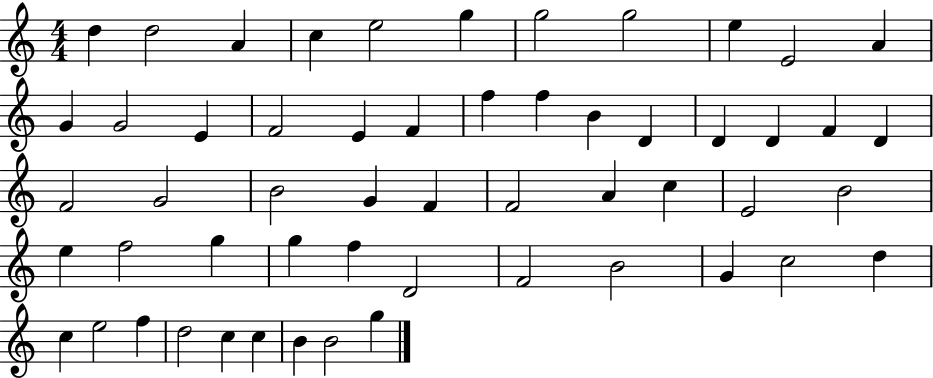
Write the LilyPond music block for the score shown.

{
  \clef treble
  \numericTimeSignature
  \time 4/4
  \key c \major
  d''4 d''2 a'4 | c''4 e''2 g''4 | g''2 g''2 | e''4 e'2 a'4 | \break g'4 g'2 e'4 | f'2 e'4 f'4 | f''4 f''4 b'4 d'4 | d'4 d'4 f'4 d'4 | \break f'2 g'2 | b'2 g'4 f'4 | f'2 a'4 c''4 | e'2 b'2 | \break e''4 f''2 g''4 | g''4 f''4 d'2 | f'2 b'2 | g'4 c''2 d''4 | \break c''4 e''2 f''4 | d''2 c''4 c''4 | b'4 b'2 g''4 | \bar "|."
}